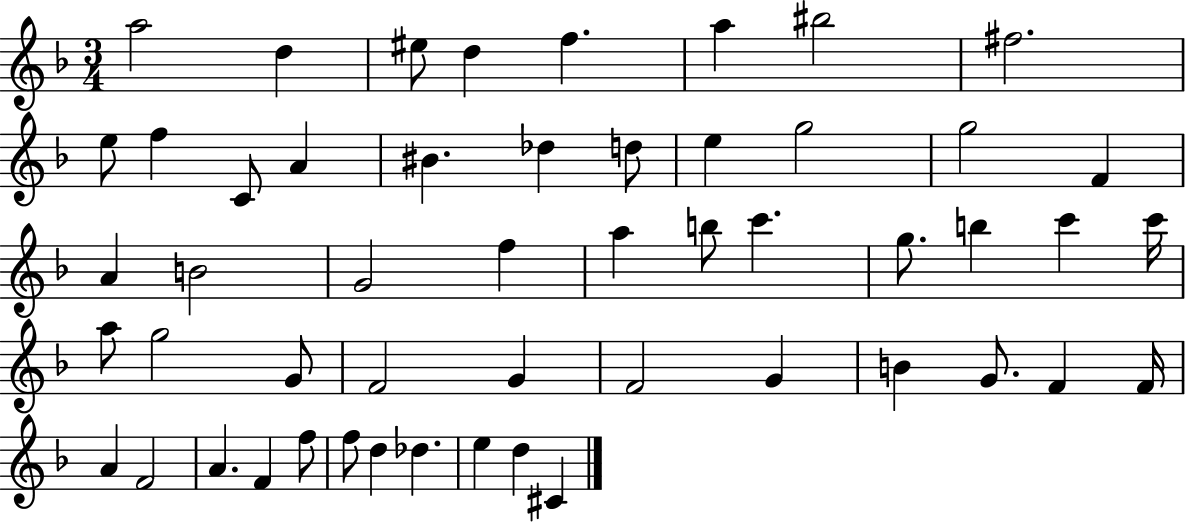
{
  \clef treble
  \numericTimeSignature
  \time 3/4
  \key f \major
  a''2 d''4 | eis''8 d''4 f''4. | a''4 bis''2 | fis''2. | \break e''8 f''4 c'8 a'4 | bis'4. des''4 d''8 | e''4 g''2 | g''2 f'4 | \break a'4 b'2 | g'2 f''4 | a''4 b''8 c'''4. | g''8. b''4 c'''4 c'''16 | \break a''8 g''2 g'8 | f'2 g'4 | f'2 g'4 | b'4 g'8. f'4 f'16 | \break a'4 f'2 | a'4. f'4 f''8 | f''8 d''4 des''4. | e''4 d''4 cis'4 | \break \bar "|."
}